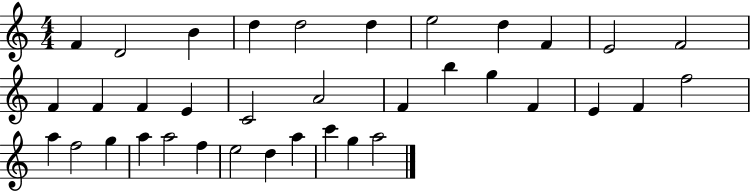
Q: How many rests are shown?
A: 0